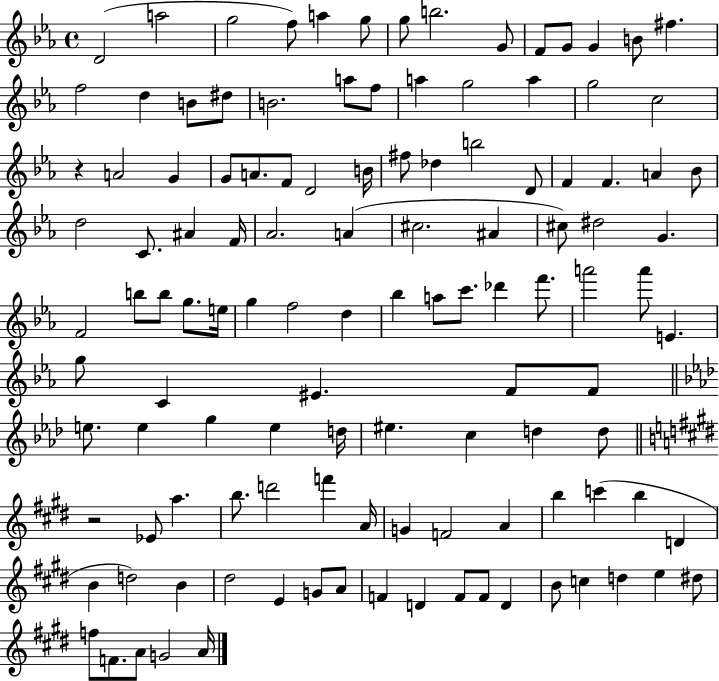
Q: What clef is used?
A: treble